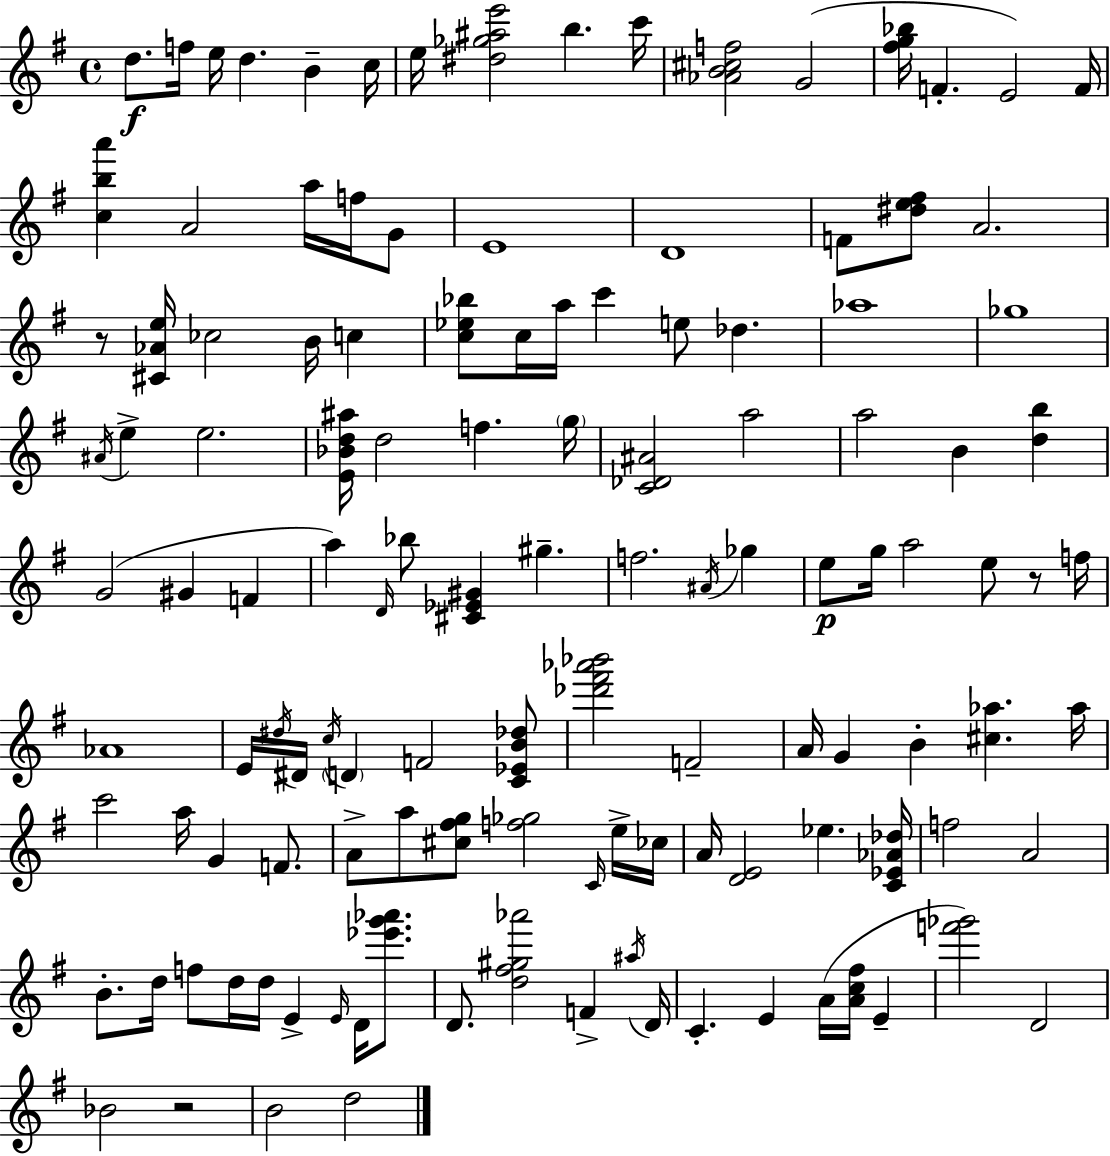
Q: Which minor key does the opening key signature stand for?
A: E minor